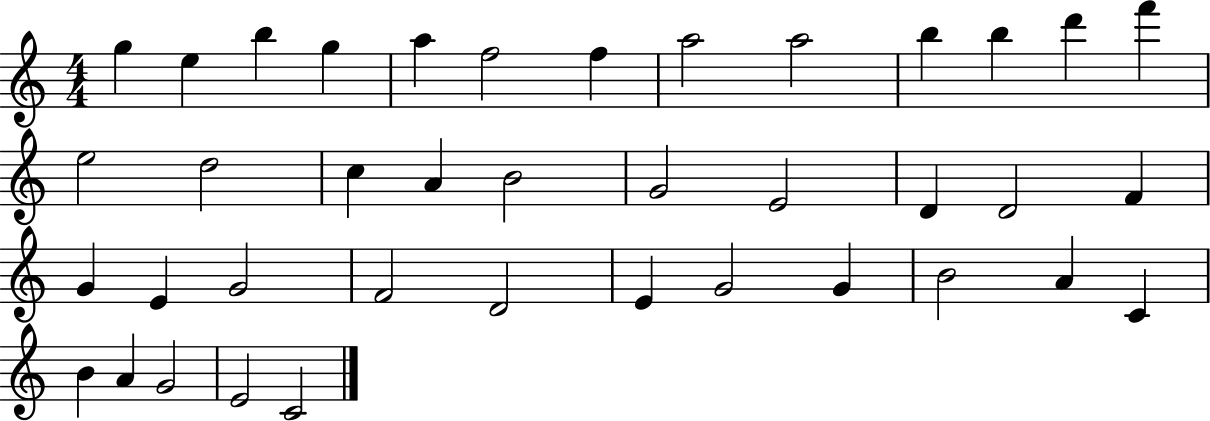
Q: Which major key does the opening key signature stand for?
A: C major